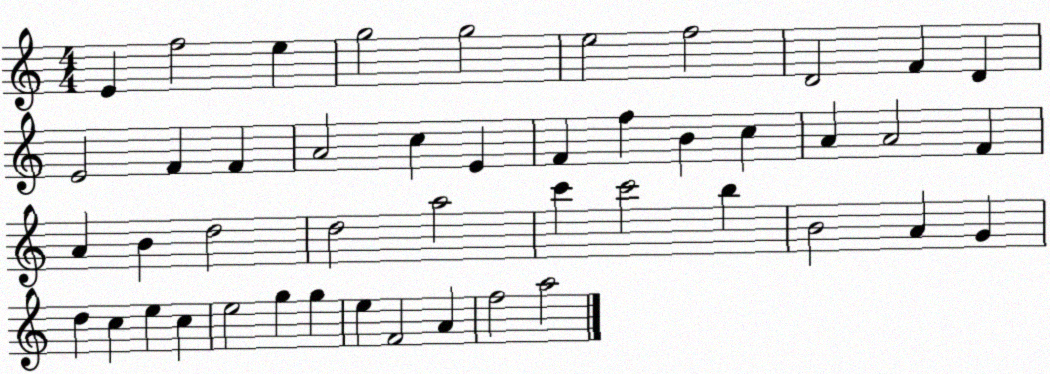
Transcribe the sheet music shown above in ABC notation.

X:1
T:
M:4/4
L:1/8
K:C
E2 f4 e2 | g4 g4 | e4 f4 | D4 F2 D2 |
E4 F2 F2 | A4 c2 E2 | F2 f2 B2 c2 | A2 A4 F2 |
A2 B2 d4 | d4 a4 | c'2 c'4 b2 | B4 A2 G2 |
d2 c2 e2 c2 | e4 g2 g2 | e2 F4 A2 | f4 a4 |]